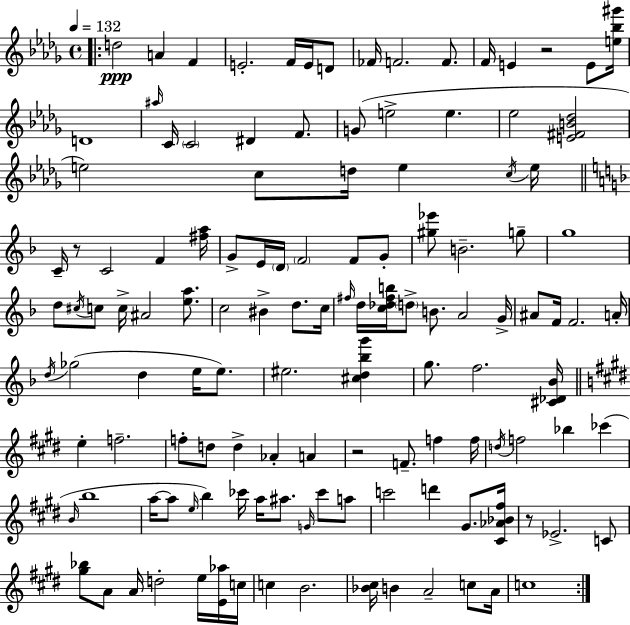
X:1
T:
M:C
L:1/8
Q:1/4=132
K:Bbm
|: !ppp!=d4 =A2 F2 | .=E6 F/2 =E/2 =D | _F/2 =F6 =F3/2 | F/2 =E2 z4 =E [=eb^g']/2 |
=D8 | {^a/2} C/2 C4 ^D2 F3/2 | (=G !accent!=e4 =e3 | e4 [=E^F=Bd]4 |
=e4) c =d/2 =e2 {/c/2} =e/2 ||
K:F
!tenuto!C/2 z C4 F2 [^fa]/2 | !accent!G E/2 D/2 F4 F .G | [^g_e'] !tenuto!=B6 !tenuto!=g | g8 |
d {/^c/2} =c !accent!=c/2 ^A4 [e=a]3/2 | c4 !accent!^B2 d3/2 c/2 | {^f/2} d/2 [c_d^f=b]/2 !accent!=d =B3/2 A4 !accent!G/2 | ^A F/2 F6 .=A/2 |
{/d/2} (_g4 d2 e/2 e3/2) | ^e6 [^cdbg']2 | g3/2 f6 [^C_DB]/2 ||
K:E
.e2 !tenuto!=f6 | .=f =d !accent!=d2 ._A2 =A2 | z4 !tenuto!=F3/2 =f2 =f/2 | {/=d/2} =f4 _b2 (_c'2 |
{B/2} b8 | a/2- a {e/2} b2) _c'/2 a/2 ^a3/2 {=G/2} _c' =a | =c'4 =d'2 G3/2 [^C_A_Bf]/2 | z !accent!_E6 =C |
[g_b] A A/2 .=d4 e/2 [E_a]/2 =c/2 | =c2 B6 | [_Bc]/2 =B2 !tenuto!A4 =c A/2 | =c8 :|